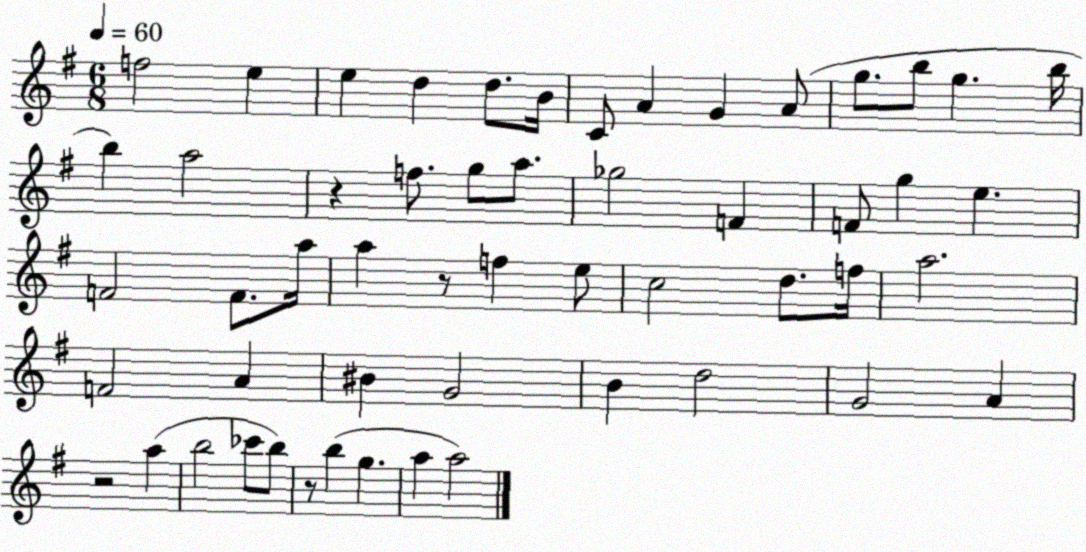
X:1
T:
M:6/8
L:1/8
Q:1/4=60
K:G
=f4 e2 | e2 d2 d3/2 B/2 | C A2 G2 (A | g3/2 b g3 b/2 |
b2) a4 | z2 =f3/2 g a3/2 | _g4 =F2 | =F g2 e3 |
=F4 =F3/2 a/2 | a2 z =f2 e | c4 d3/2 =f/2 | a6 |
=F4 A2 | ^B2 G4 | B2 d4 | G4 A2 |
z4 (a2 | b4 _c' b) | z (b2 g3 | a2 a4) |]